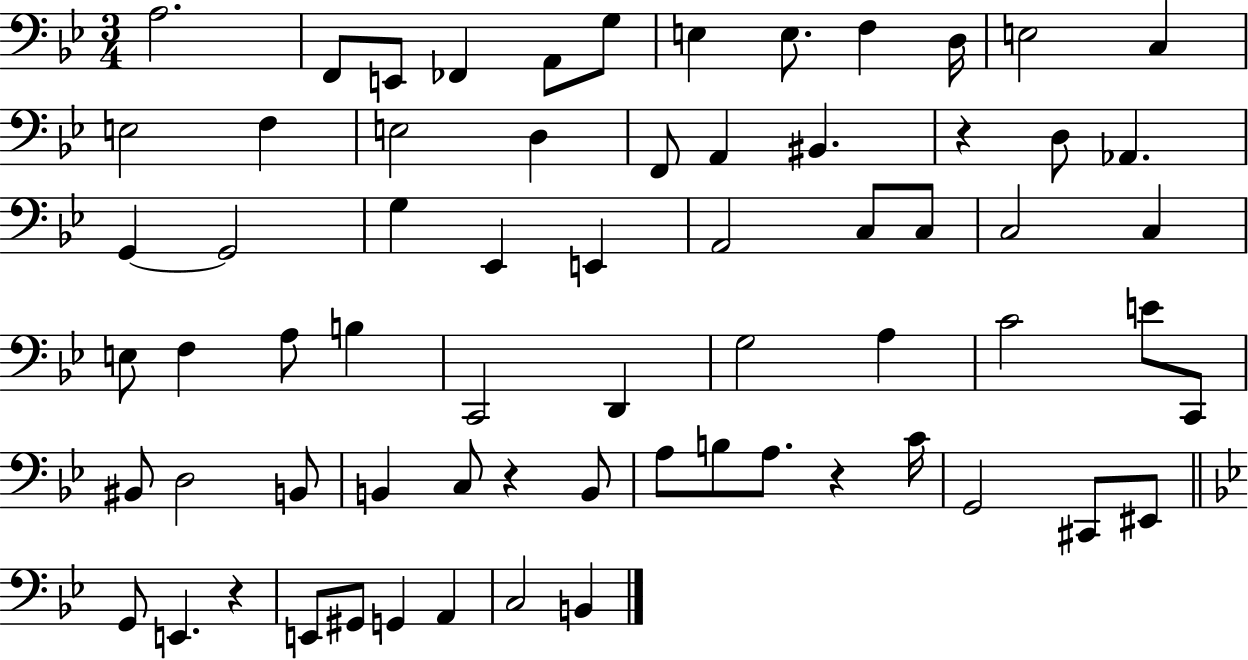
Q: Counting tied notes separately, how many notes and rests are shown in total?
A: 67